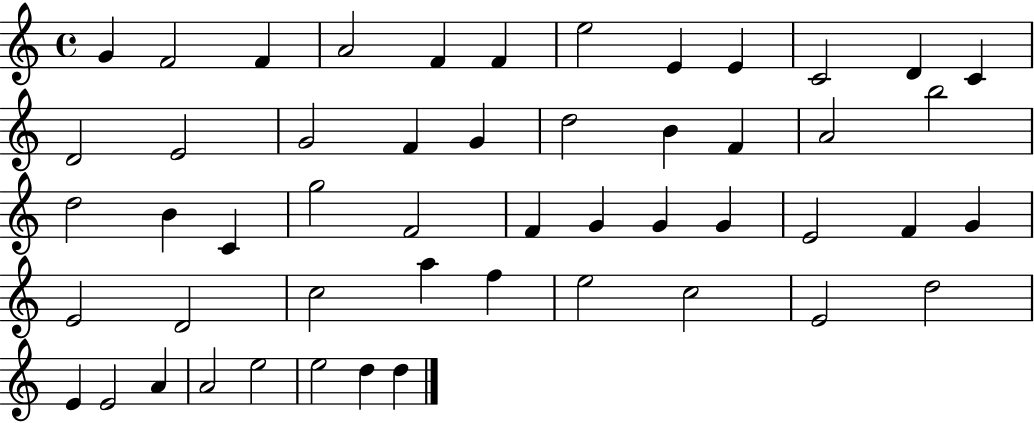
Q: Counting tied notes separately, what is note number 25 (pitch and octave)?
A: C4